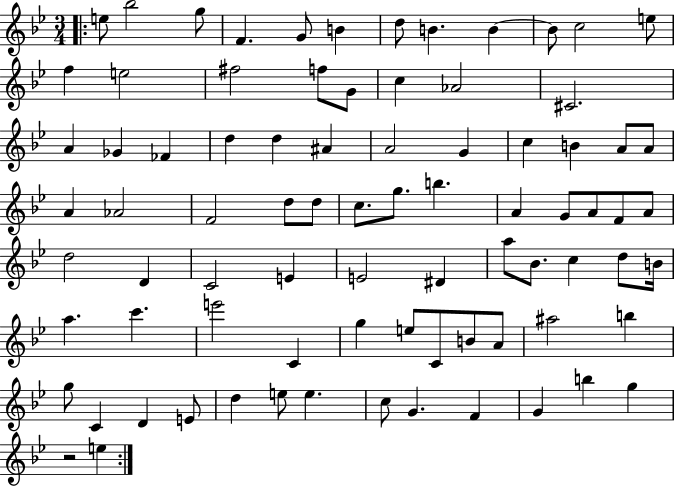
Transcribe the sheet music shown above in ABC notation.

X:1
T:
M:3/4
L:1/8
K:Bb
|: =e b4 g | F3 G =B2 | d =B3 =B2- | =B c4 =e |
f2 =e4 | ^f4 =f G | c2 _A4 | ^C6 |
A2 _G2 _F2 | d2 d2 ^A2 | A4 G2 | c2 =B2 A A |
A2 _A4 | F4 d d | c3/2 g3/2 =b3 | A2 G A F A |
d4 D2 | C4 =E2 | =E4 ^D2 | a B3/2 c2 d =B/2 |
a3 c'3 | =e'4 C2 | g2 =e C =B A | ^a4 =b2 |
g C2 D2 =E | d2 =e =e3 | c G3 F2 | G2 =b2 g2 |
z4 =e2 :|